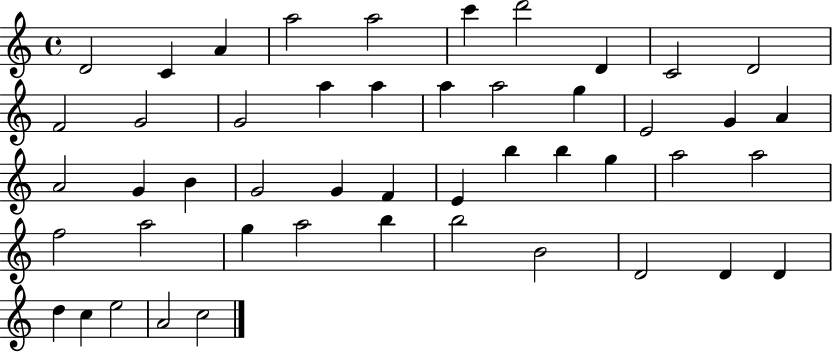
D4/h C4/q A4/q A5/h A5/h C6/q D6/h D4/q C4/h D4/h F4/h G4/h G4/h A5/q A5/q A5/q A5/h G5/q E4/h G4/q A4/q A4/h G4/q B4/q G4/h G4/q F4/q E4/q B5/q B5/q G5/q A5/h A5/h F5/h A5/h G5/q A5/h B5/q B5/h B4/h D4/h D4/q D4/q D5/q C5/q E5/h A4/h C5/h